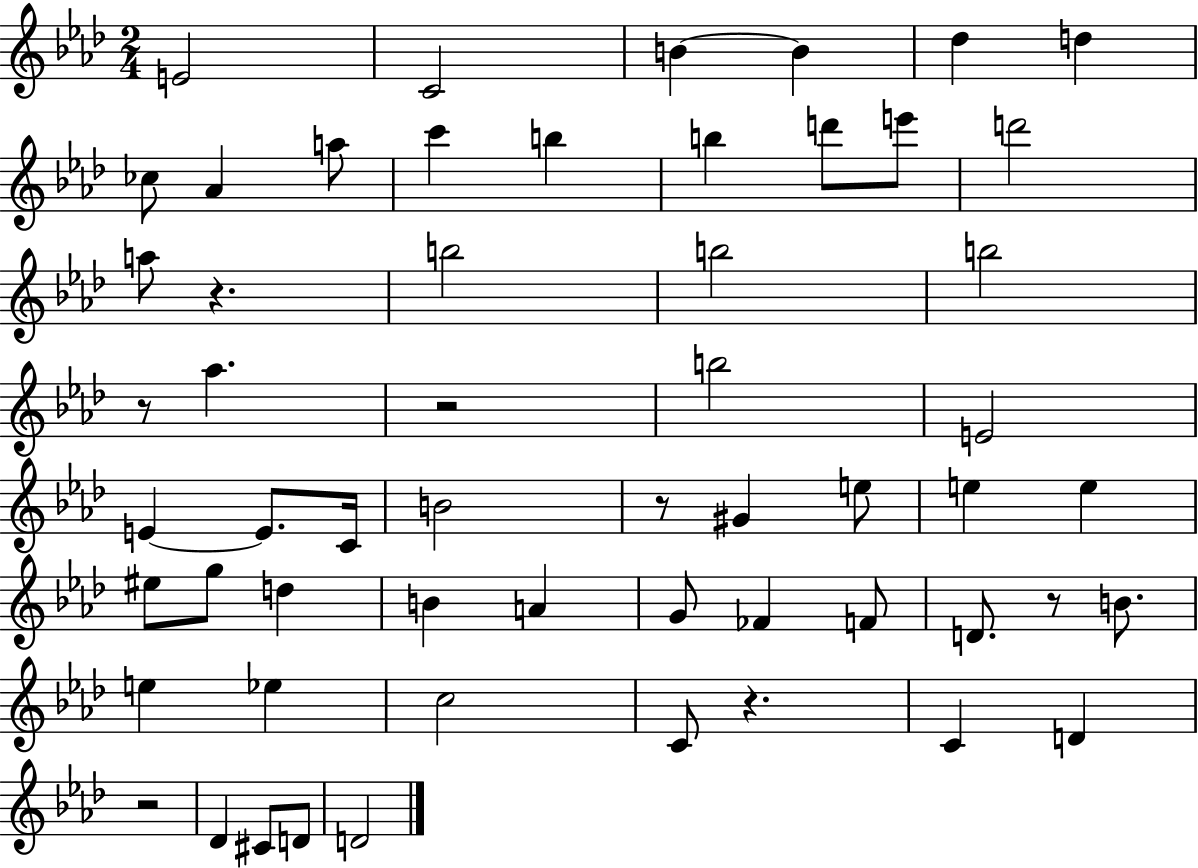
{
  \clef treble
  \numericTimeSignature
  \time 2/4
  \key aes \major
  e'2 | c'2 | b'4~ b'4 | des''4 d''4 | \break ces''8 aes'4 a''8 | c'''4 b''4 | b''4 d'''8 e'''8 | d'''2 | \break a''8 r4. | b''2 | b''2 | b''2 | \break r8 aes''4. | r2 | b''2 | e'2 | \break e'4~ e'8. c'16 | b'2 | r8 gis'4 e''8 | e''4 e''4 | \break eis''8 g''8 d''4 | b'4 a'4 | g'8 fes'4 f'8 | d'8. r8 b'8. | \break e''4 ees''4 | c''2 | c'8 r4. | c'4 d'4 | \break r2 | des'4 cis'8 d'8 | d'2 | \bar "|."
}